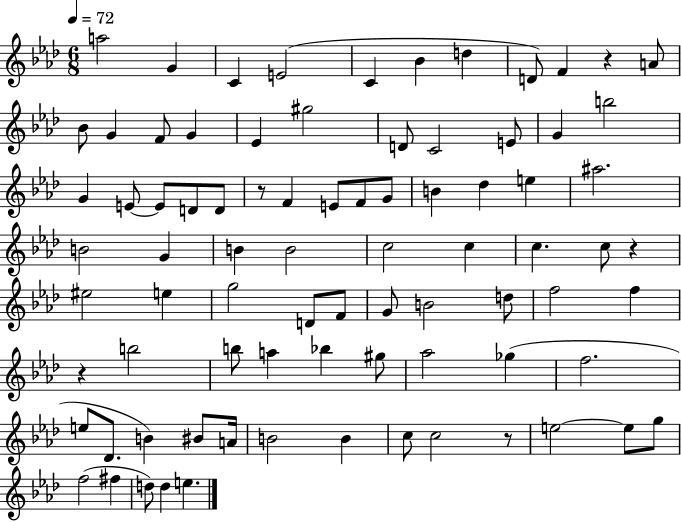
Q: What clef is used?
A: treble